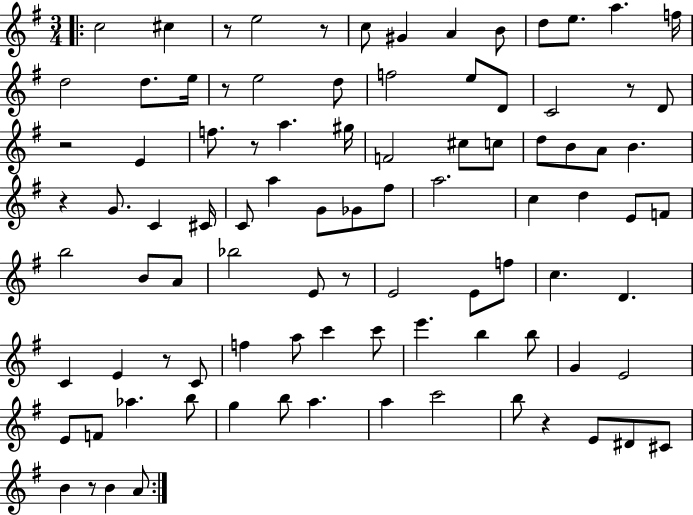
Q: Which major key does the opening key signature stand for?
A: G major